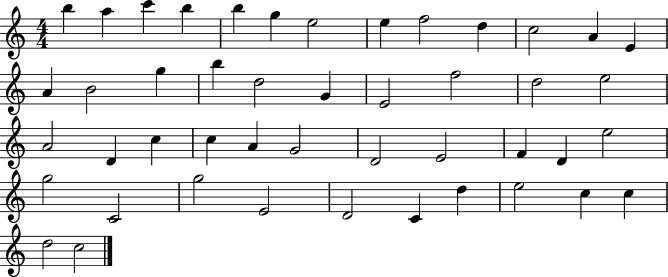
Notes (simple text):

B5/q A5/q C6/q B5/q B5/q G5/q E5/h E5/q F5/h D5/q C5/h A4/q E4/q A4/q B4/h G5/q B5/q D5/h G4/q E4/h F5/h D5/h E5/h A4/h D4/q C5/q C5/q A4/q G4/h D4/h E4/h F4/q D4/q E5/h G5/h C4/h G5/h E4/h D4/h C4/q D5/q E5/h C5/q C5/q D5/h C5/h